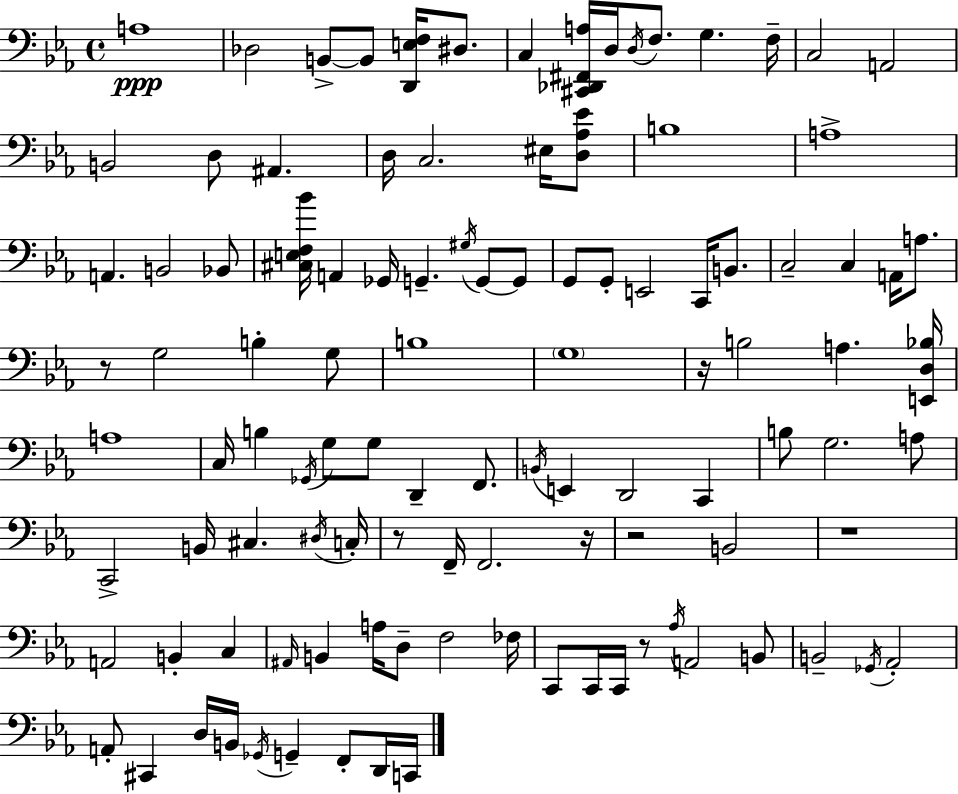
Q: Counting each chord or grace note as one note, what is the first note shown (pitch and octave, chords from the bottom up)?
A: A3